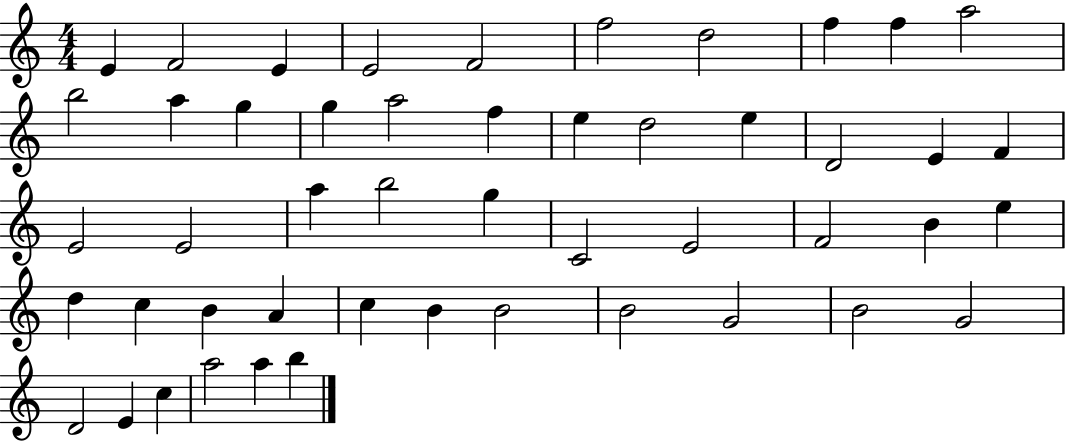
{
  \clef treble
  \numericTimeSignature
  \time 4/4
  \key c \major
  e'4 f'2 e'4 | e'2 f'2 | f''2 d''2 | f''4 f''4 a''2 | \break b''2 a''4 g''4 | g''4 a''2 f''4 | e''4 d''2 e''4 | d'2 e'4 f'4 | \break e'2 e'2 | a''4 b''2 g''4 | c'2 e'2 | f'2 b'4 e''4 | \break d''4 c''4 b'4 a'4 | c''4 b'4 b'2 | b'2 g'2 | b'2 g'2 | \break d'2 e'4 c''4 | a''2 a''4 b''4 | \bar "|."
}